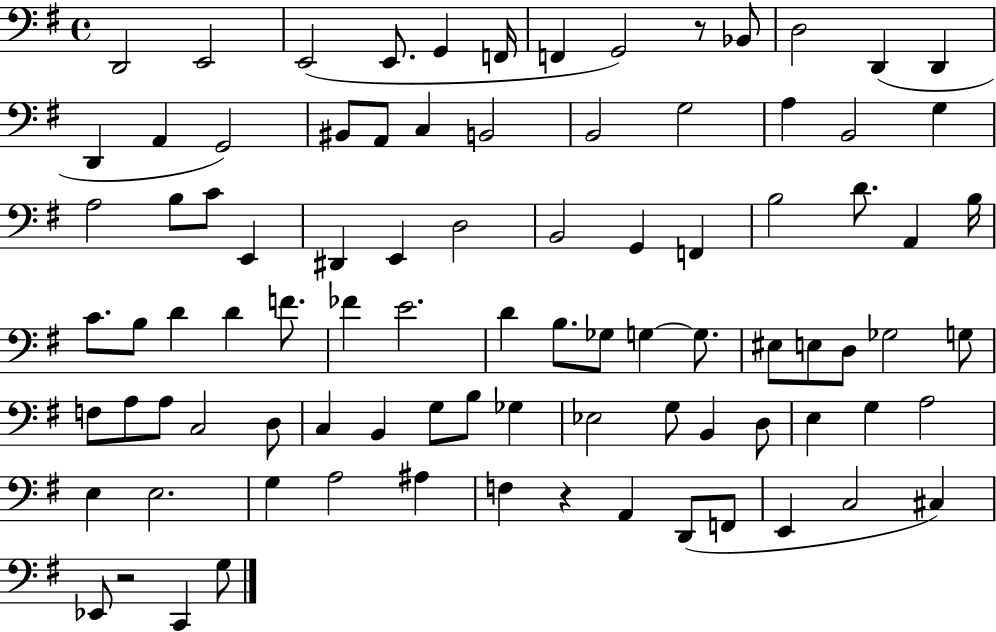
D2/h E2/h E2/h E2/e. G2/q F2/s F2/q G2/h R/e Bb2/e D3/h D2/q D2/q D2/q A2/q G2/h B#2/e A2/e C3/q B2/h B2/h G3/h A3/q B2/h G3/q A3/h B3/e C4/e E2/q D#2/q E2/q D3/h B2/h G2/q F2/q B3/h D4/e. A2/q B3/s C4/e. B3/e D4/q D4/q F4/e. Fb4/q E4/h. D4/q B3/e. Gb3/e G3/q G3/e. E#3/e E3/e D3/e Gb3/h G3/e F3/e A3/e A3/e C3/h D3/e C3/q B2/q G3/e B3/e Gb3/q Eb3/h G3/e B2/q D3/e E3/q G3/q A3/h E3/q E3/h. G3/q A3/h A#3/q F3/q R/q A2/q D2/e F2/e E2/q C3/h C#3/q Eb2/e R/h C2/q G3/e